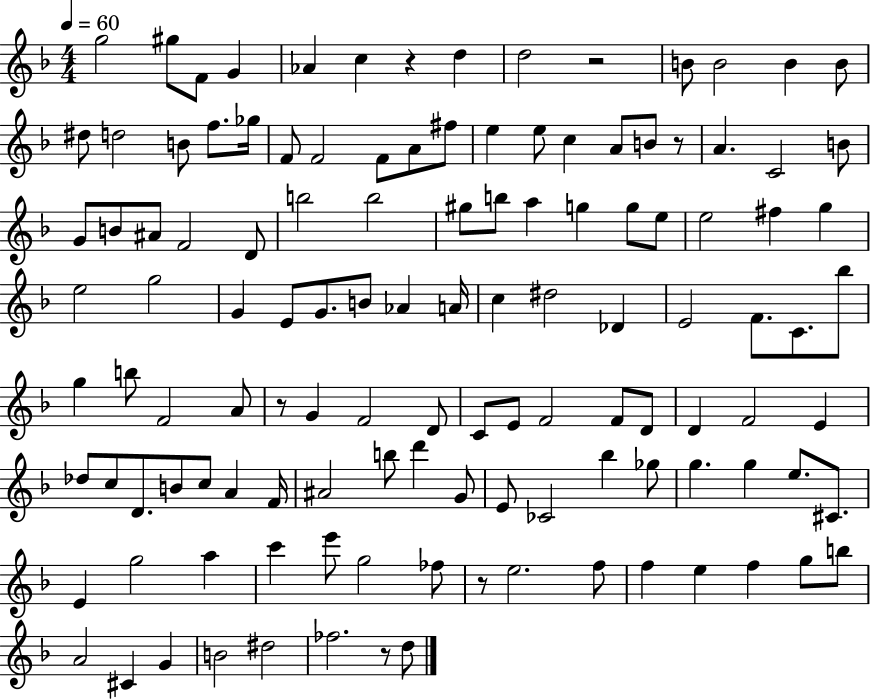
{
  \clef treble
  \numericTimeSignature
  \time 4/4
  \key f \major
  \tempo 4 = 60
  g''2 gis''8 f'8 g'4 | aes'4 c''4 r4 d''4 | d''2 r2 | b'8 b'2 b'4 b'8 | \break dis''8 d''2 b'8 f''8. ges''16 | f'8 f'2 f'8 a'8 fis''8 | e''4 e''8 c''4 a'8 b'8 r8 | a'4. c'2 b'8 | \break g'8 b'8 ais'8 f'2 d'8 | b''2 b''2 | gis''8 b''8 a''4 g''4 g''8 e''8 | e''2 fis''4 g''4 | \break e''2 g''2 | g'4 e'8 g'8. b'8 aes'4 a'16 | c''4 dis''2 des'4 | e'2 f'8. c'8. bes''8 | \break g''4 b''8 f'2 a'8 | r8 g'4 f'2 d'8 | c'8 e'8 f'2 f'8 d'8 | d'4 f'2 e'4 | \break des''8 c''8 d'8. b'8 c''8 a'4 f'16 | ais'2 b''8 d'''4 g'8 | e'8 ces'2 bes''4 ges''8 | g''4. g''4 e''8. cis'8. | \break e'4 g''2 a''4 | c'''4 e'''8 g''2 fes''8 | r8 e''2. f''8 | f''4 e''4 f''4 g''8 b''8 | \break a'2 cis'4 g'4 | b'2 dis''2 | fes''2. r8 d''8 | \bar "|."
}